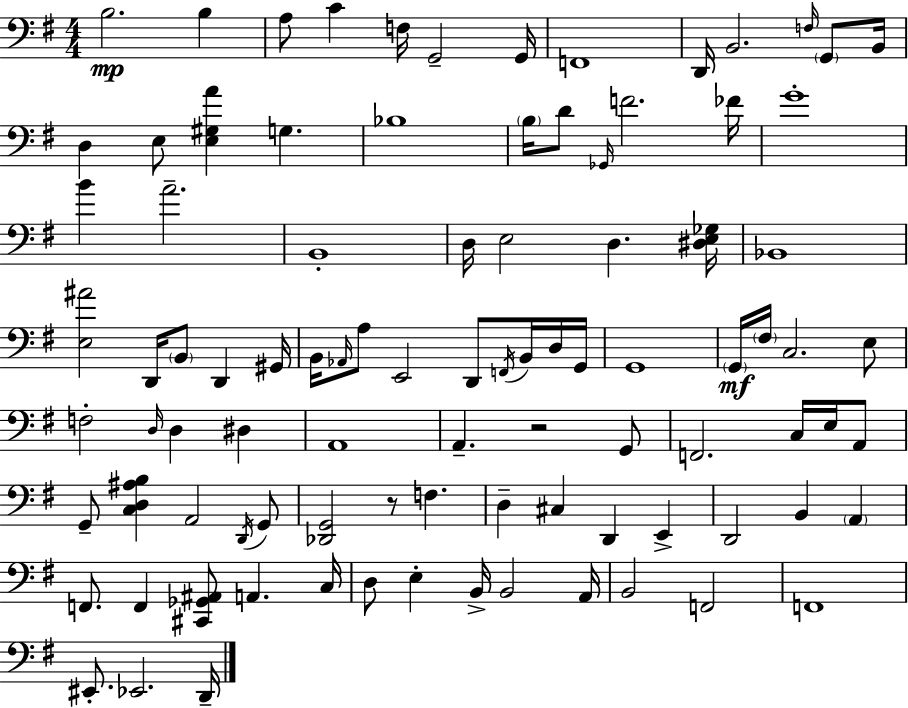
{
  \clef bass
  \numericTimeSignature
  \time 4/4
  \key e \minor
  b2.\mp b4 | a8 c'4 f16 g,2-- g,16 | f,1 | d,16 b,2. \grace { f16 } \parenthesize g,8 b,16 | \break d4 e8 <e gis a'>4 g4. | bes1 | \parenthesize b16 d'8 \grace { ges,16 } f'2. fes'16 | g'1-. | \break b'4 a'2.-- | b,1-. | d16 e2 d4. <dis e ges>16 | bes,1 | \break <e ais'>2 d,16 \parenthesize b,8 d,4 gis,16 | b,16 \grace { aes,16 } a8 e,2 d,8 \acciaccatura { f,16 } b,16 d16 g,16 | g,1 | \parenthesize g,16\mf \parenthesize fis16 c2. e8 | \break f2-. \grace { d16 } d4 dis4 | a,1 | a,4.-- r2 g,8 | f,2. c16 e16 a,8 | \break g,8-- <c d ais b>4 a,2 \acciaccatura { d,16 } g,8 | <des, g,>2 r8 f4. | d4-- cis4 d,4 e,4-> | d,2 b,4 \parenthesize a,4 | \break f,8. f,4 <cis, ges, ais,>8 a,4. c16 | d8 e4-. b,16-> b,2 a,16 | b,2 f,2 | f,1 | \break eis,8.-. ees,2. d,16-- | \bar "|."
}